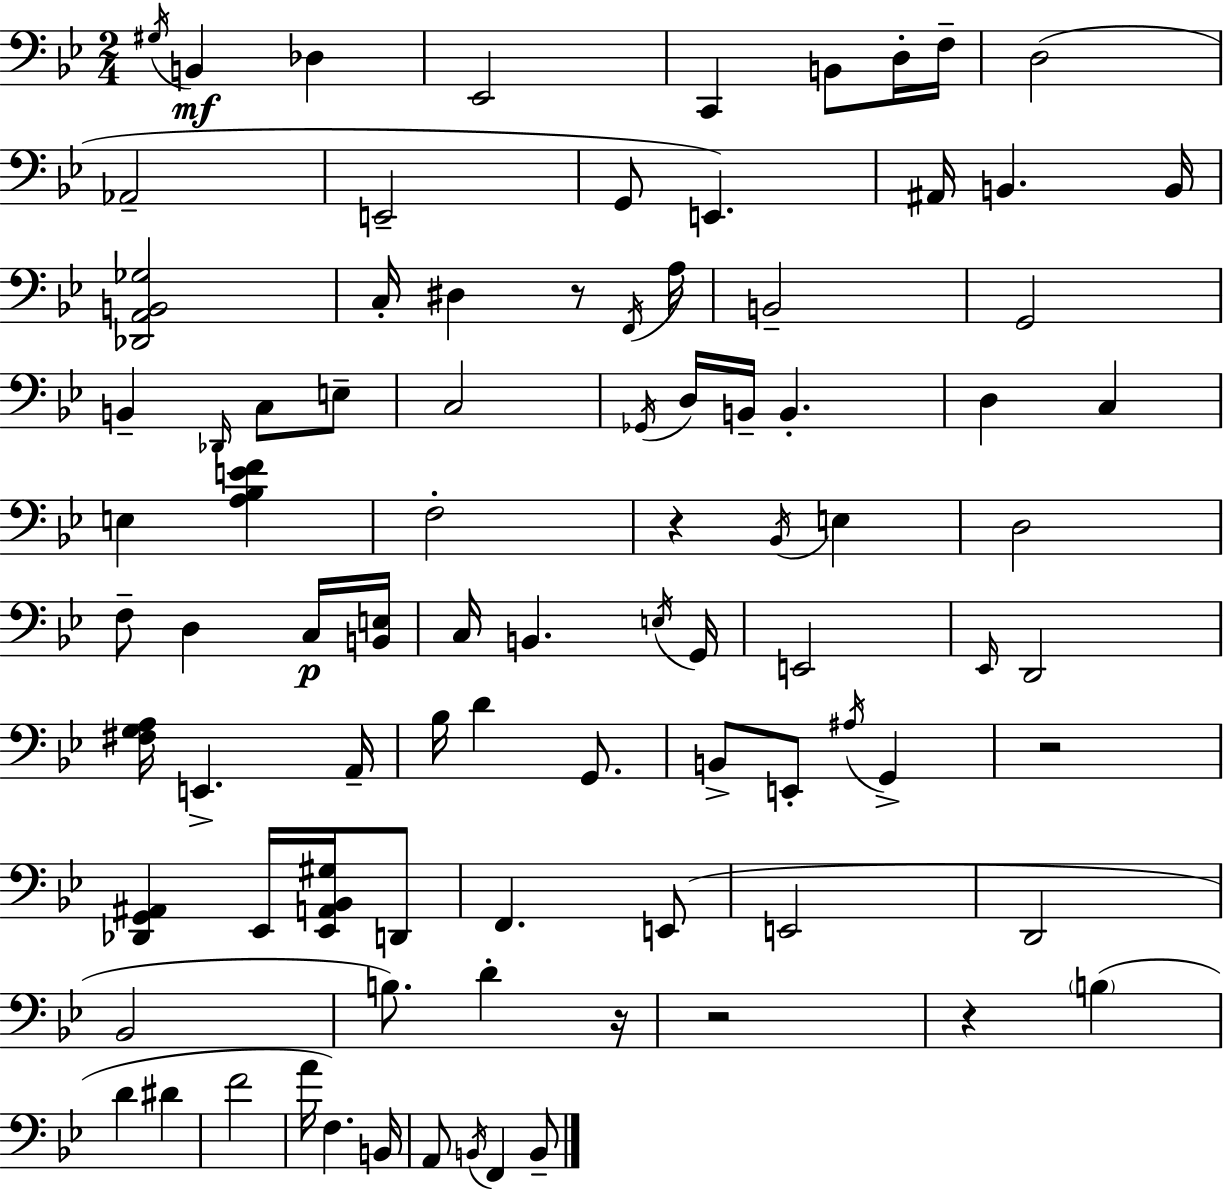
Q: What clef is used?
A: bass